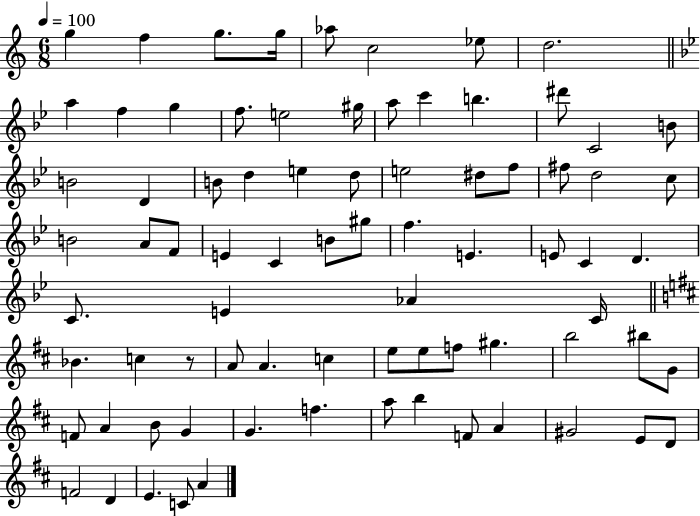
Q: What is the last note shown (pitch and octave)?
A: A4